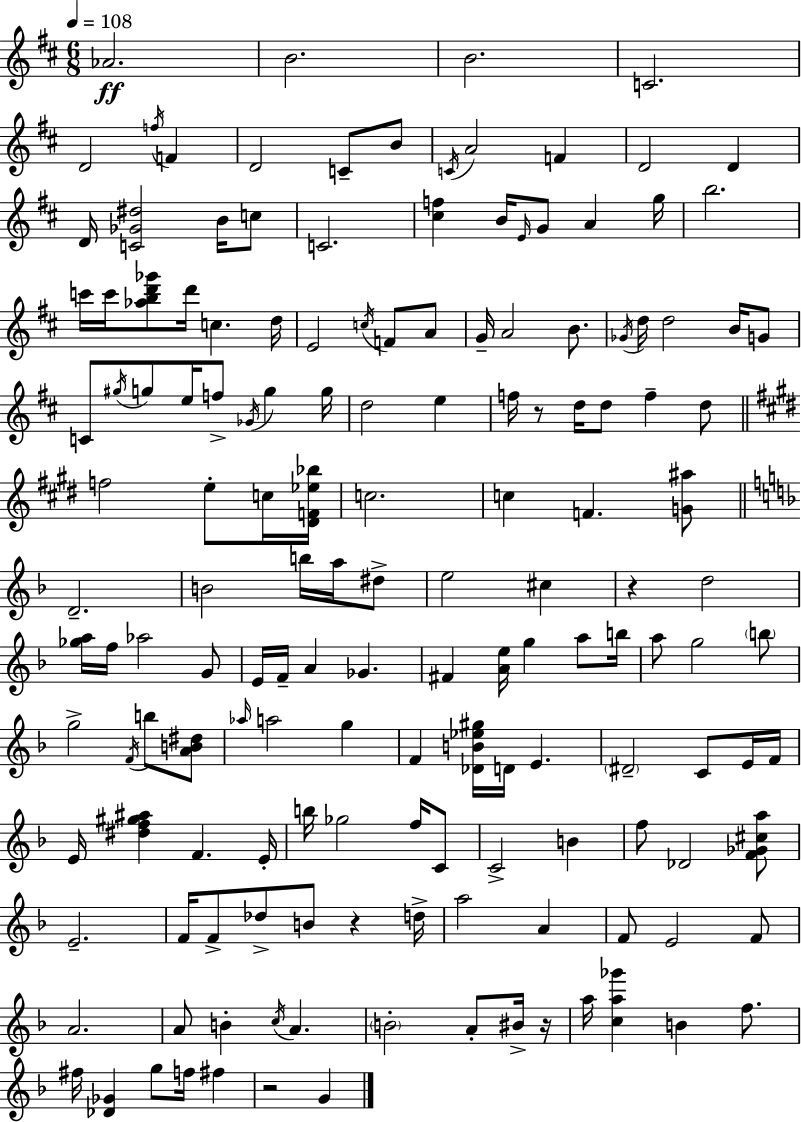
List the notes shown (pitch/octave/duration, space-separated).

Ab4/h. B4/h. B4/h. C4/h. D4/h {F5/s} F4/q D4/h C4/e B4/e {C4/s} A4/h F4/q D4/h D4/q D4/s [C4,Gb4,D#5]/h B4/s C5/e C4/h. [C#5,F5]/q B4/s {E4/s} G4/e A4/q G5/s B5/h. C6/s C6/s [Ab5,B5,D6,Gb6]/e D6/s C5/q. D5/s E4/h {C5/s} F4/e A4/e G4/s A4/h B4/e. {Gb4/s} D5/s D5/h B4/s G4/e C4/e {G#5/s} G5/e E5/s F5/e {Gb4/s} G5/q G5/s D5/h E5/q F5/s R/e D5/s D5/e F5/q D5/e F5/h E5/e C5/s [D#4,F4,Eb5,Bb5]/s C5/h. C5/q F4/q. [G4,A#5]/e D4/h. B4/h B5/s A5/s D#5/e E5/h C#5/q R/q D5/h [Gb5,A5]/s F5/s Ab5/h G4/e E4/s F4/s A4/q Gb4/q. F#4/q [A4,E5]/s G5/q A5/e B5/s A5/e G5/h B5/e G5/h {F4/s} B5/e [A4,B4,D#5]/e {Ab5/s} A5/h G5/q F4/q [Db4,B4,Eb5,G#5]/s D4/s E4/q. D#4/h C4/e E4/s F4/s E4/s [D#5,F5,G#5,A#5]/q F4/q. E4/s B5/s Gb5/h F5/s C4/e C4/h B4/q F5/e Db4/h [F4,Gb4,C#5,A5]/e E4/h. F4/s F4/e Db5/e B4/e R/q D5/s A5/h A4/q F4/e E4/h F4/e A4/h. A4/e B4/q {C5/s} A4/q. B4/h A4/e B#4/s R/s A5/s [C5,A5,Gb6]/q B4/q F5/e. F#5/s [Db4,Gb4]/q G5/e F5/s F#5/q R/h G4/q